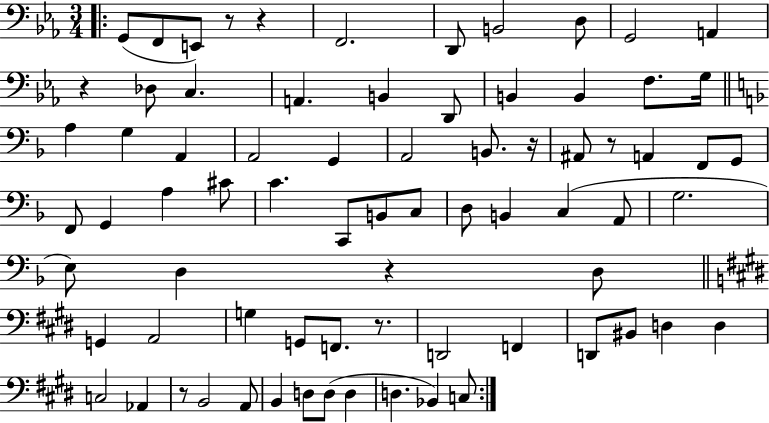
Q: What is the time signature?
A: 3/4